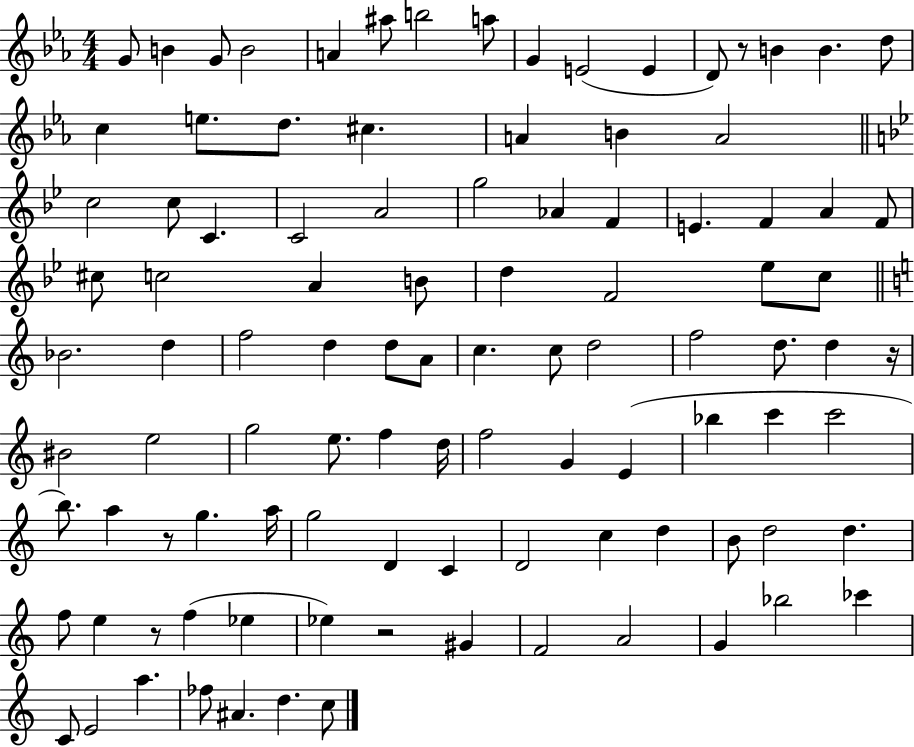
G4/e B4/q G4/e B4/h A4/q A#5/e B5/h A5/e G4/q E4/h E4/q D4/e R/e B4/q B4/q. D5/e C5/q E5/e. D5/e. C#5/q. A4/q B4/q A4/h C5/h C5/e C4/q. C4/h A4/h G5/h Ab4/q F4/q E4/q. F4/q A4/q F4/e C#5/e C5/h A4/q B4/e D5/q F4/h Eb5/e C5/e Bb4/h. D5/q F5/h D5/q D5/e A4/e C5/q. C5/e D5/h F5/h D5/e. D5/q R/s B#4/h E5/h G5/h E5/e. F5/q D5/s F5/h G4/q E4/q Bb5/q C6/q C6/h B5/e. A5/q R/e G5/q. A5/s G5/h D4/q C4/q D4/h C5/q D5/q B4/e D5/h D5/q. F5/e E5/q R/e F5/q Eb5/q Eb5/q R/h G#4/q F4/h A4/h G4/q Bb5/h Cb6/q C4/e E4/h A5/q. Fb5/e A#4/q. D5/q. C5/e